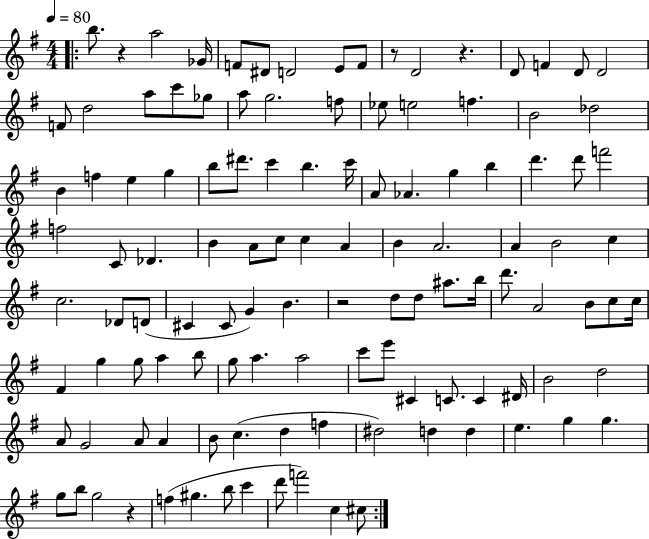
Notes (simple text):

B5/e. R/q A5/h Gb4/s F4/e D#4/e D4/h E4/e F4/e R/e D4/h R/q. D4/e F4/q D4/e D4/h F4/e D5/h A5/e C6/e Gb5/e A5/e G5/h. F5/e Eb5/e E5/h F5/q. B4/h Db5/h B4/q F5/q E5/q G5/q B5/e D#6/e. C6/q B5/q. C6/s A4/e Ab4/q. G5/q B5/q D6/q. D6/e F6/h F5/h C4/e Db4/q. B4/q A4/e C5/e C5/q A4/q B4/q A4/h. A4/q B4/h C5/q C5/h. Db4/e D4/e C#4/q C#4/e G4/q B4/q. R/h D5/e D5/e A#5/e. B5/s D6/e. A4/h B4/e C5/e C5/s F#4/q G5/q G5/e A5/q B5/e G5/e A5/q. A5/h C6/e E6/e C#4/q C4/e. C4/q D#4/s B4/h D5/h A4/e G4/h A4/e A4/q B4/e C5/q. D5/q F5/q D#5/h D5/q D5/q E5/q. G5/q G5/q. G5/e B5/e G5/h R/q F5/q G#5/q. B5/e C6/q D6/e F6/h C5/q C#5/e